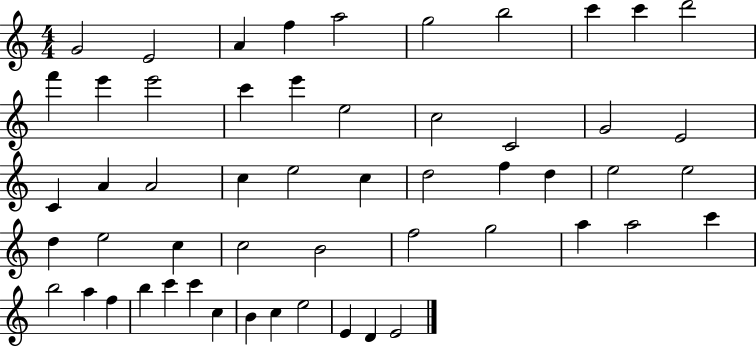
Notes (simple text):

G4/h E4/h A4/q F5/q A5/h G5/h B5/h C6/q C6/q D6/h F6/q E6/q E6/h C6/q E6/q E5/h C5/h C4/h G4/h E4/h C4/q A4/q A4/h C5/q E5/h C5/q D5/h F5/q D5/q E5/h E5/h D5/q E5/h C5/q C5/h B4/h F5/h G5/h A5/q A5/h C6/q B5/h A5/q F5/q B5/q C6/q C6/q C5/q B4/q C5/q E5/h E4/q D4/q E4/h